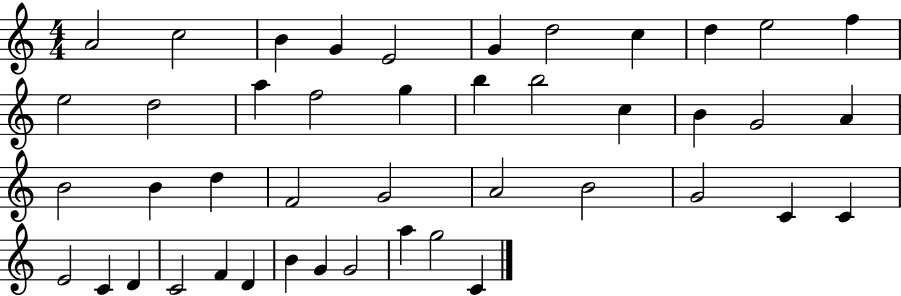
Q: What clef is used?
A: treble